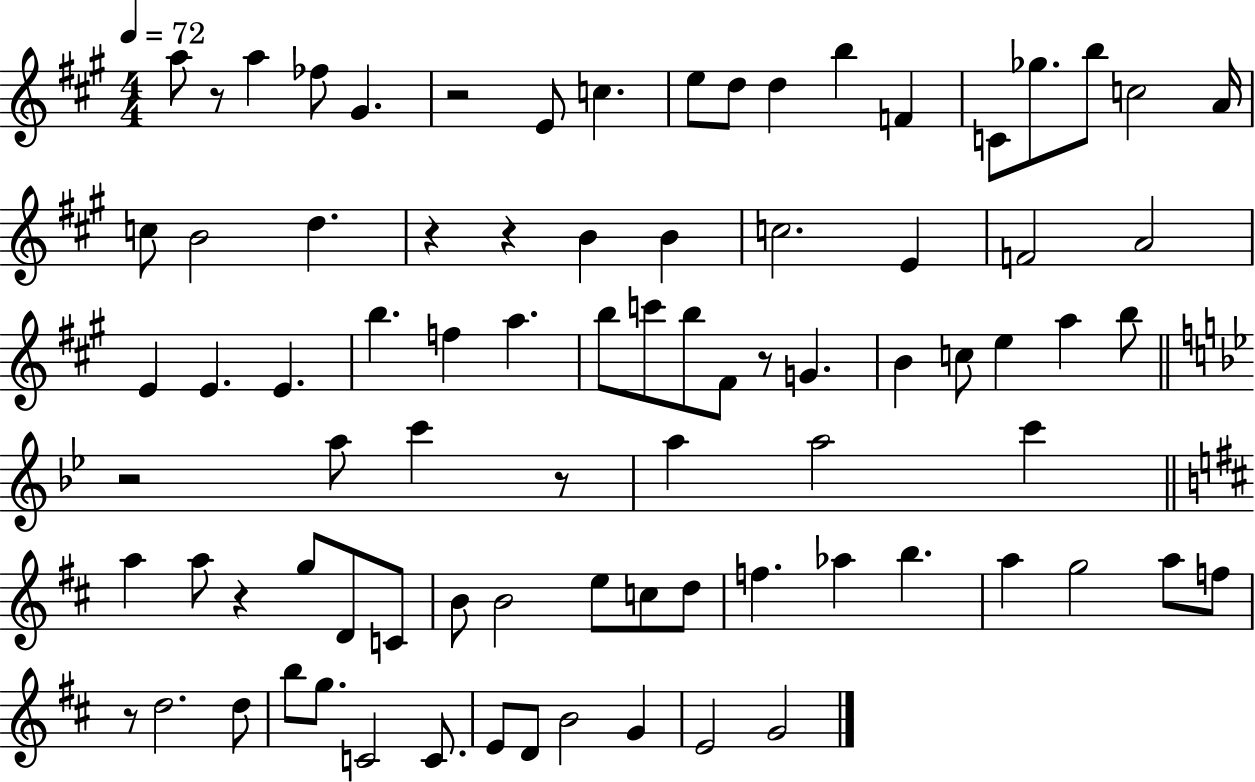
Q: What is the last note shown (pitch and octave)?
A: G4